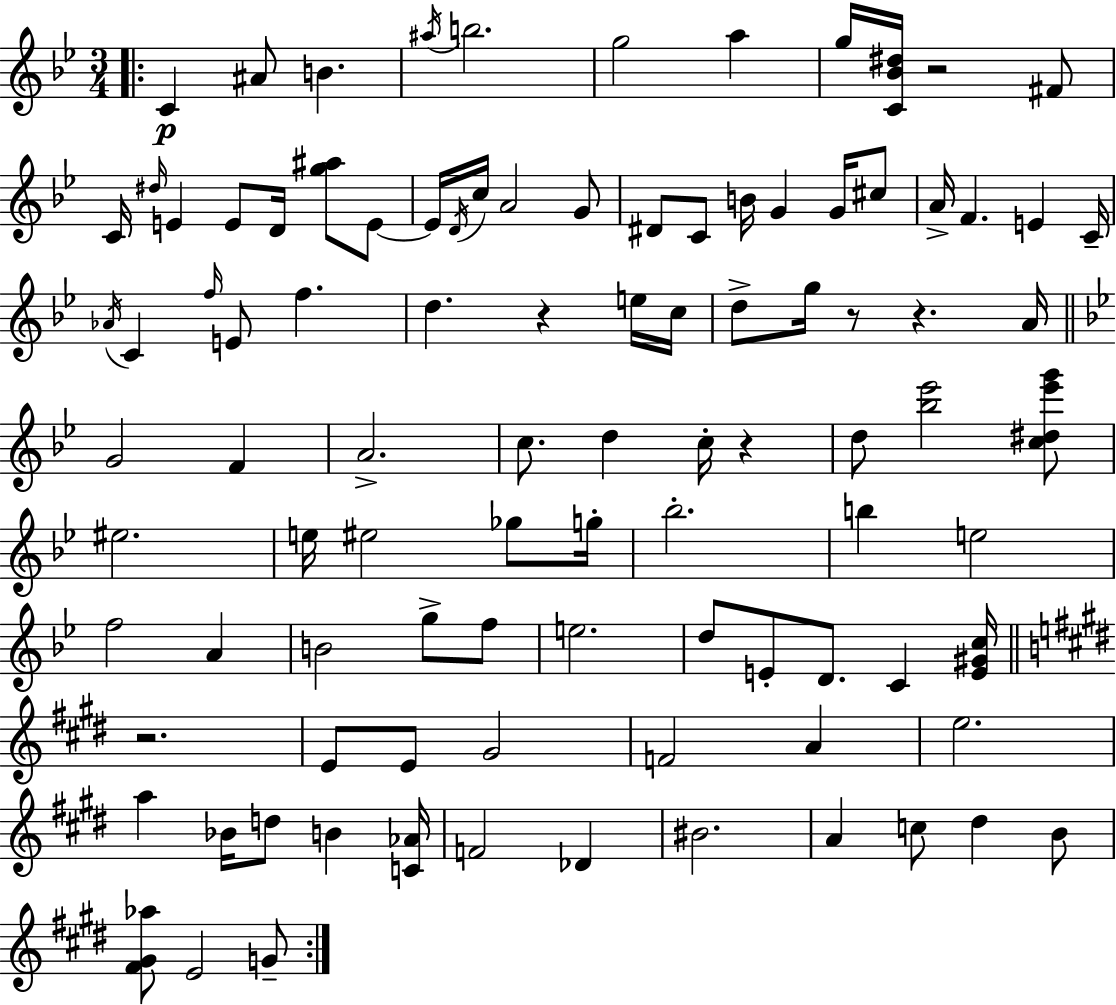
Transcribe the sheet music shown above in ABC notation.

X:1
T:
M:3/4
L:1/8
K:Bb
|: !p!C2 ^A =B3 | {/^a/2} =b6 | g4 a2 | g/2 [CB^d]/2 z4 ^F |
C/2 {^d/2} =E2 =E =D/2 [g^a] =E- | =E/2 {/D/2} c/2 A4 G | ^D C =B/2 G2 G/2 ^c | !accent!A/2 F3 =E2 !tenuto!C/2 |
{/_A/2} C2 {f/2} =E f3 | d3 z2 =e/2 c/2 | !accent!d g/2 z z3 A/2 ||
K:Bb
G4 F2 | !accent!A6 | c3/2 d2 .c/2 z2 | d [be']4 [c^de'g'] |
^e6 | =e/2 ^e4 _g .=g/2 | .b6 | =b2 =e4 |
f4 A2 | =B4 !accent!g f | =e6 | d .=E D3/2 C2 [=E^Gc]/2 ||
K:E
z6 | E E G4 | =F4 A2 | e6 |
a2 _B/2 =d =B2 [=C_A]/2 | =F4 _D2 | ^B6 | A2 =c d2 B |
[FG_a] E4 !tenuto!=G :|